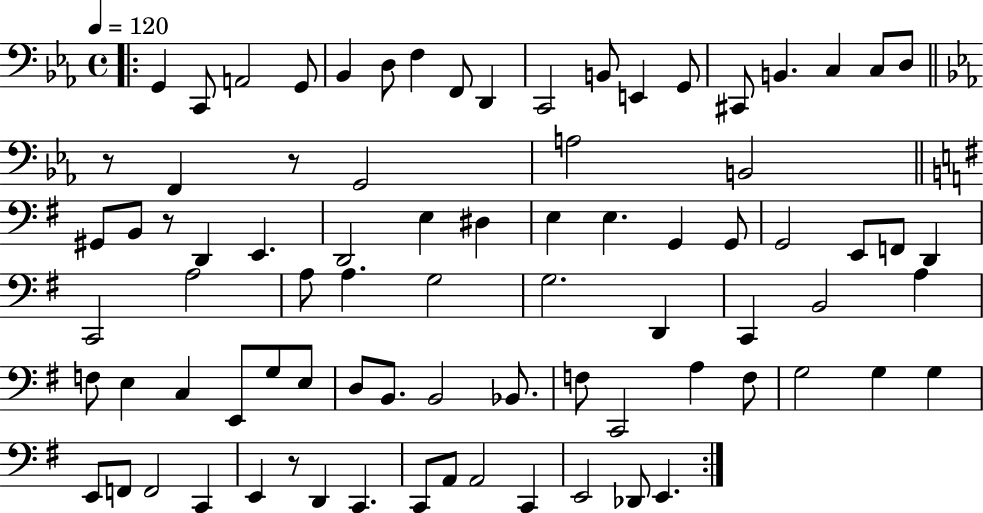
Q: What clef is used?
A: bass